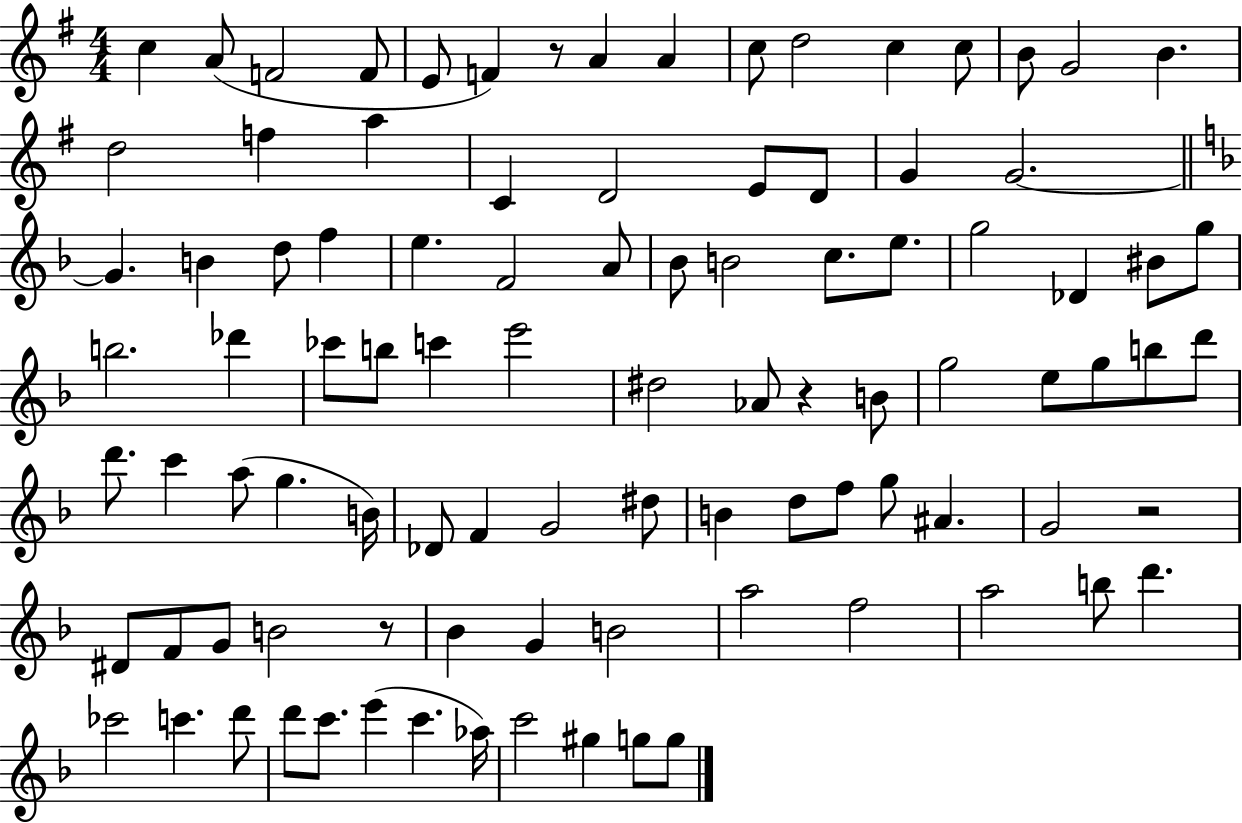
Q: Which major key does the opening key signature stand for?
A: G major